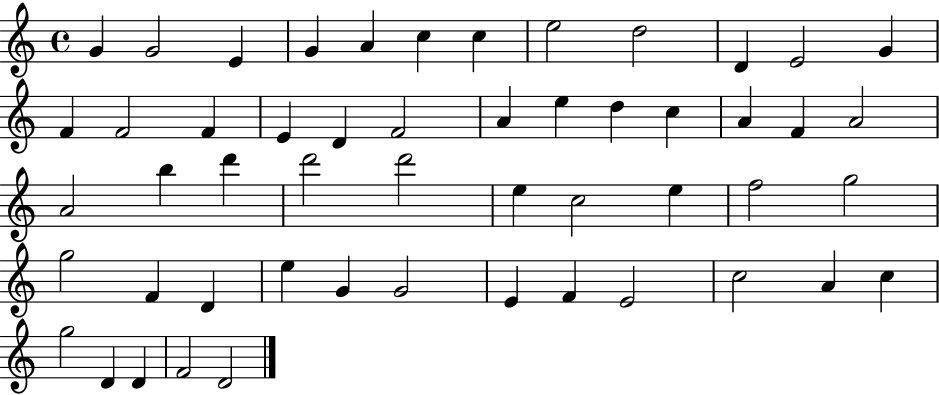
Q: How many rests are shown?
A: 0